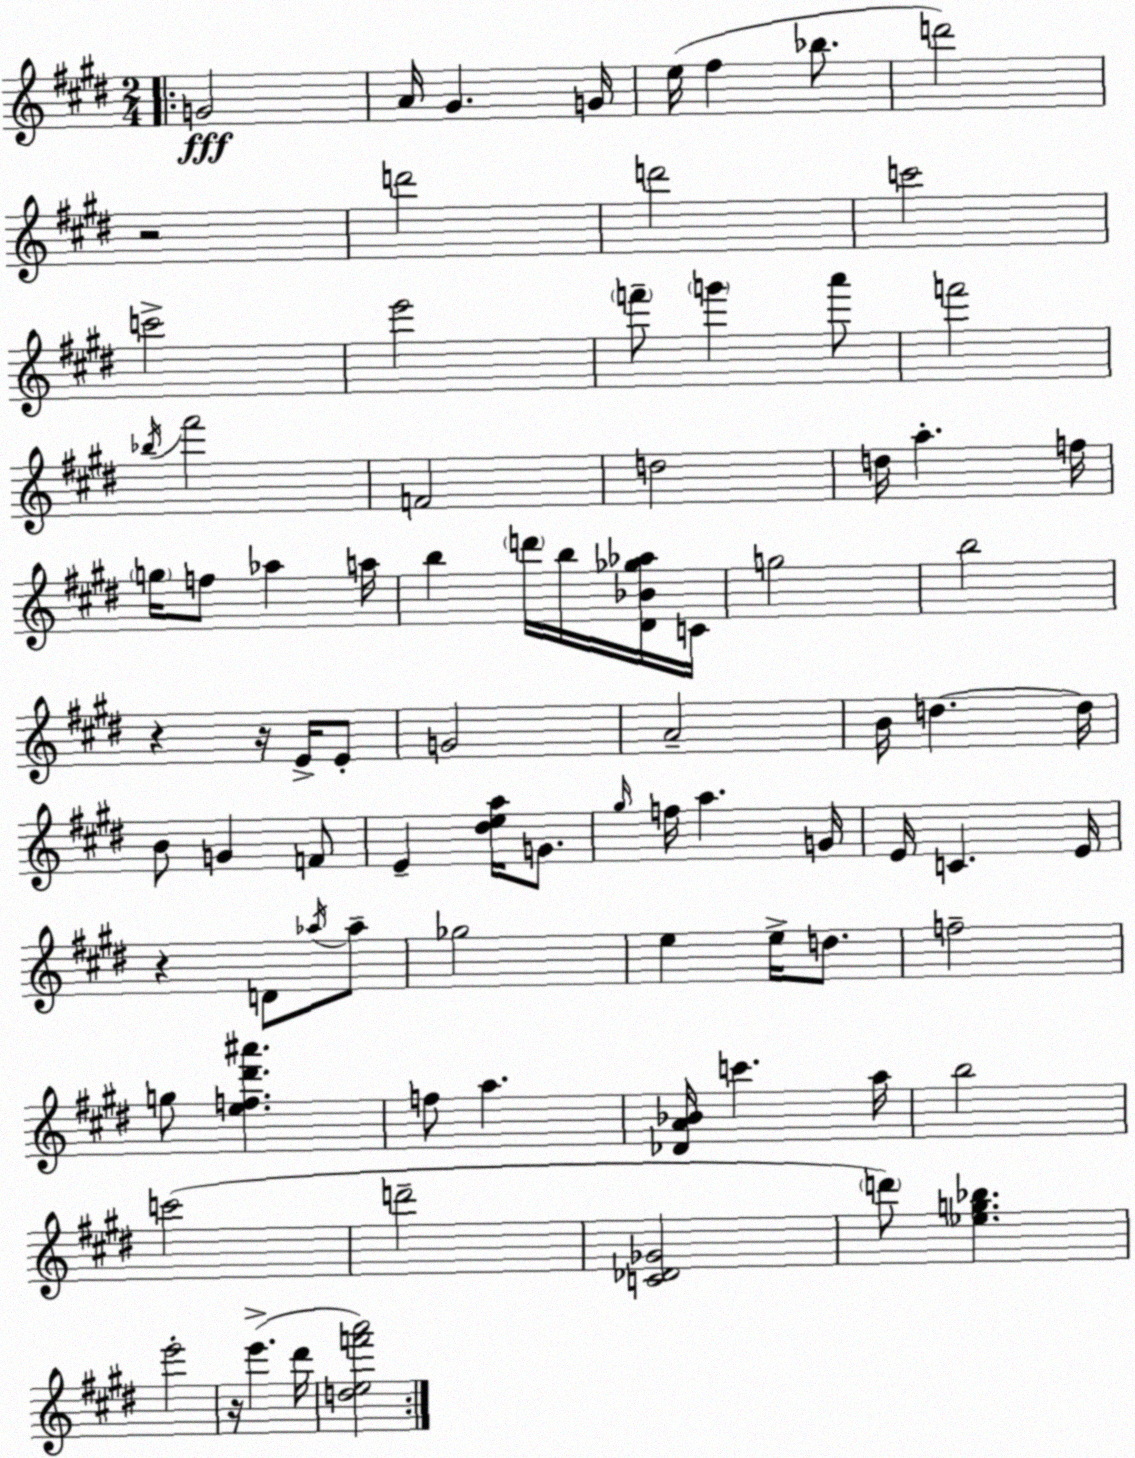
X:1
T:
M:2/4
L:1/8
K:E
|: !fff!=G4 | A/2 G3 =G/2 | (e/2 f2 _b3/2 | =d'4) |
z4 | =d'4 | =d'4 | =c'4 |
!accent!=c'4 | e'4 | !tenuto!=f' =g'2 a' | =f'4 |
{/_b/2} f'4 | =F4 | =d4 | =d/2 .a3 =f/2 |
=g/2 =f _a2 =a/2 | b2 =d'/2 b/2 [^D_B_g_a]/2 =C/2 | =g4 | b4 |
z2 z/2 !accent!E/2 .E | =G4 | !tenuto!A4 | B/2 =d3- =d/2 |
B =G2 =F | !tenuto!E2 [dea]/2 =G3/2 | {g/2} =f/2 a3 =G/2 | E/2 =C3 E/2 |
z2 =D {/_a/2} !tenuto!_a | _g4 | e2 !accent!e/2 =d3/2 | !tenuto!=f4 |
=g [e=fd'^a']3 | =f a3 | [_DA_B]/2 =c'3 a/2 | b4 |
(=c'4 | !tenuto!=d'4 | [=C_D_G]4 | =d') [_e=g_b]3 |
.e'4 | z/2 (!accent!e'3 d'/2 | [=de=f'a']4) :|